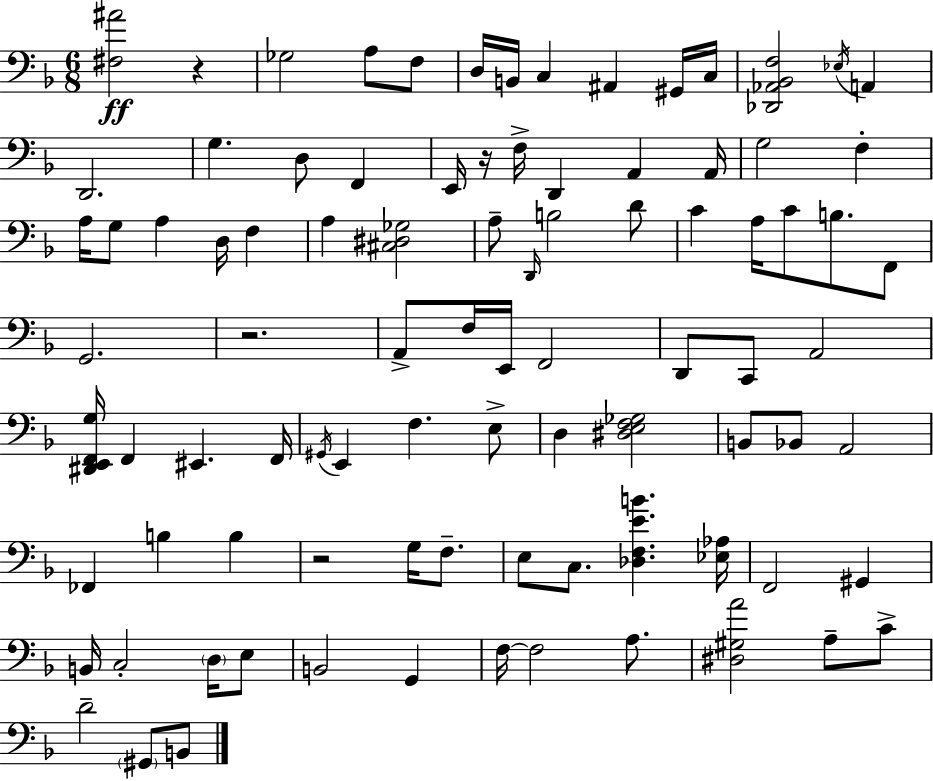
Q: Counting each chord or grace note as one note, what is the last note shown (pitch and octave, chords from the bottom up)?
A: B2